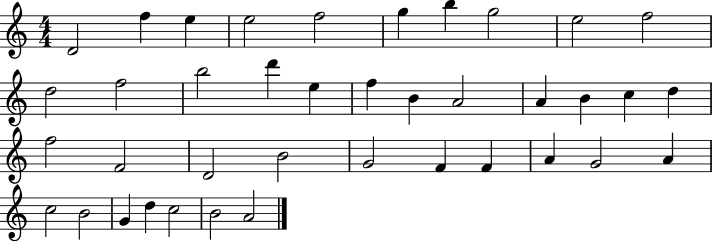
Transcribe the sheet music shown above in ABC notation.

X:1
T:
M:4/4
L:1/8
K:C
D4 f2 e2 | e4 f4 | g2 b2 g4 | e4 f4 |
d4 f4 | b4 d'2 e2 | f2 B2 A4 | A2 B2 c2 d2 |
f4 F4 | D4 B4 | G4 F2 F2 | A2 G4 A2 |
c4 B4 | G2 d2 c4 | B4 A4 |]